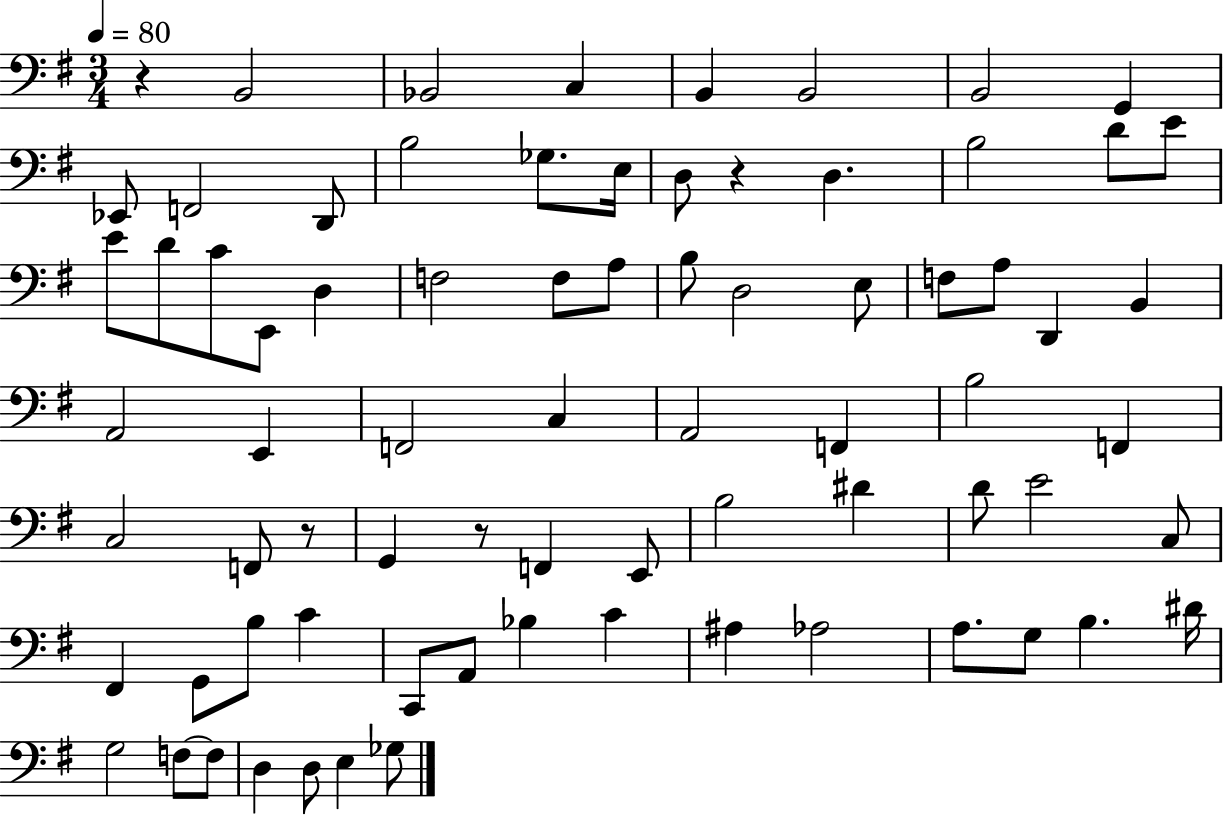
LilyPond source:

{
  \clef bass
  \numericTimeSignature
  \time 3/4
  \key g \major
  \tempo 4 = 80
  r4 b,2 | bes,2 c4 | b,4 b,2 | b,2 g,4 | \break ees,8 f,2 d,8 | b2 ges8. e16 | d8 r4 d4. | b2 d'8 e'8 | \break e'8 d'8 c'8 e,8 d4 | f2 f8 a8 | b8 d2 e8 | f8 a8 d,4 b,4 | \break a,2 e,4 | f,2 c4 | a,2 f,4 | b2 f,4 | \break c2 f,8 r8 | g,4 r8 f,4 e,8 | b2 dis'4 | d'8 e'2 c8 | \break fis,4 g,8 b8 c'4 | c,8 a,8 bes4 c'4 | ais4 aes2 | a8. g8 b4. dis'16 | \break g2 f8~ f8 | d4 d8 e4 ges8 | \bar "|."
}